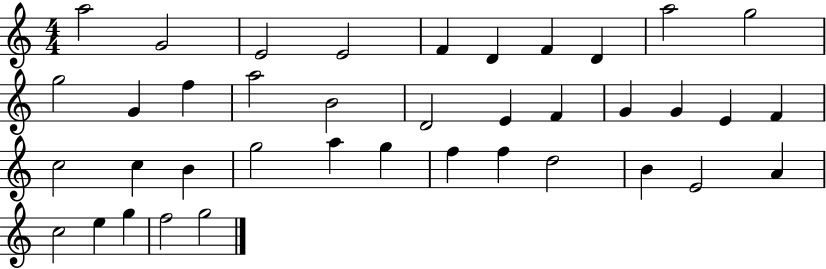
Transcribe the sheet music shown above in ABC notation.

X:1
T:
M:4/4
L:1/8
K:C
a4 G4 | E4 E4 | F2 D2 F2 D2 | a4 g4 |
g4 G2 f2 | a4 B4 | D4 E2 F2 | G2 G2 E2 F2 |
c4 c2 B2 | g4 a2 g2 | f2 f2 d4 | B2 E4 A2 |
c4 e2 g2 | f4 g4 |]